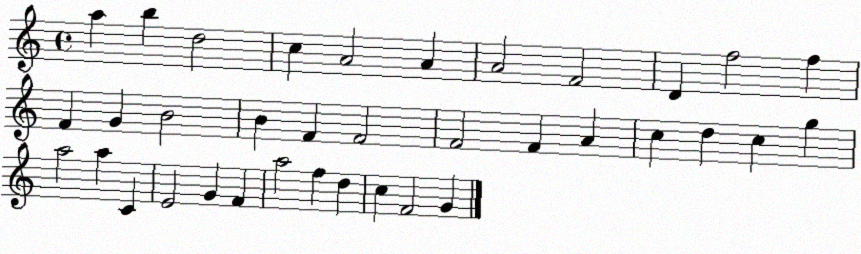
X:1
T:
M:C
L:1/8
K:C
a2 b2 d4 | c2 A4 A2 | A4 F4 | D2 f4 f2 |
F2 G2 B4 | B2 F2 F4 | F4 F2 A2 | c2 d2 c2 g2 |
a4 a2 C2 | E4 G2 F2 | a4 f2 d2 | c2 F4 G2 |]